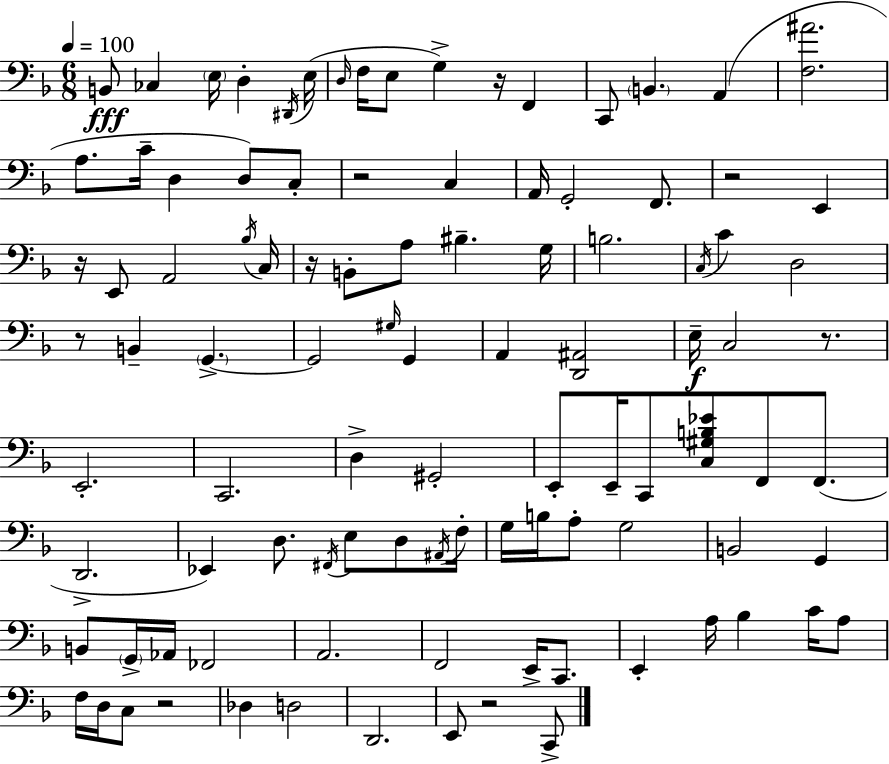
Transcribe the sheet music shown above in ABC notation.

X:1
T:
M:6/8
L:1/8
Q:1/4=100
K:Dm clef=bass
!fff!=B,, _C,2 E,/2 .D,2 {/^D,,/2} (E,/2 | {D,/2} F,/2 E, !accent!G,2) z/2 F,,2 | C,, =B,,3 (A,,2 | [F,^A]6 |
A,3/2 !tenuto!C/2 D,2 D,) .C, | z4 C,2 | A,,/2 .G,,4 F,,3/2 | z4 E,,2 |
z/2 E,, A,,4 {/B,/2} C,/2 | z/2 .=B,, A, !tenuto!^B,3 G,/2 | =B,6 | {/C,/2} C2 D,4 |
z !tenuto!=B,,2 !accent!G,,3- | G,,4 {^G,/2} =G,,2 | A,,2 [D,,^A,,]4 | !f!!tenuto!E,/2 C,4 z3/2 |
.E,,6 | C,,6 | !accent!D,2 .^G,,4 | .E,, !tenuto!E,,/2 C,, [C,^G,=B,_E] F,, (F,,3/2 |
!accent!D,,6 | _E,,2) D,3/2 {/^F,,/2} =E, D, {/^A,,/2} .=F,/2 | G,/2 =B,/2 .A, G,4 | =B,,4 G,,2 |
=B,, !accent!G,,/2 _A,,/2 _F,,4 | A,,6 | F,,4 !accent!E,,/2 C,,3/2 | .E,,2 A,/2 B,2 C/2 A, |
F,/2 D,/2 C, z4 | _D,2 =D,4 | D,,6 | E,, z4 !accent!C,, |]